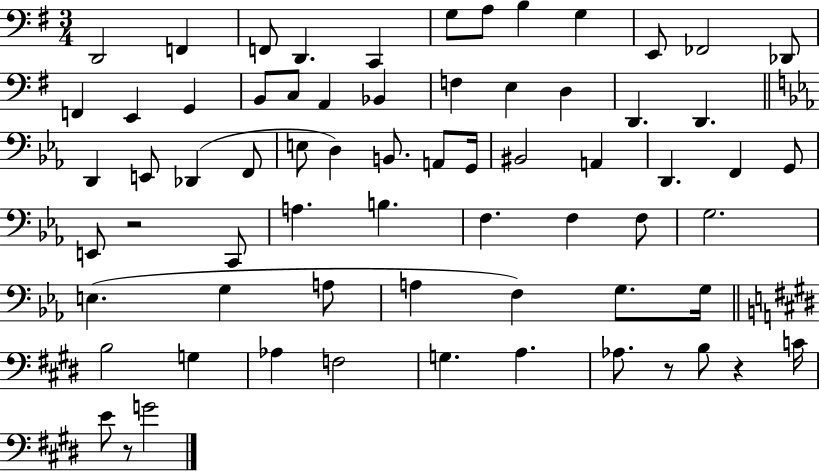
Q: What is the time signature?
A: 3/4